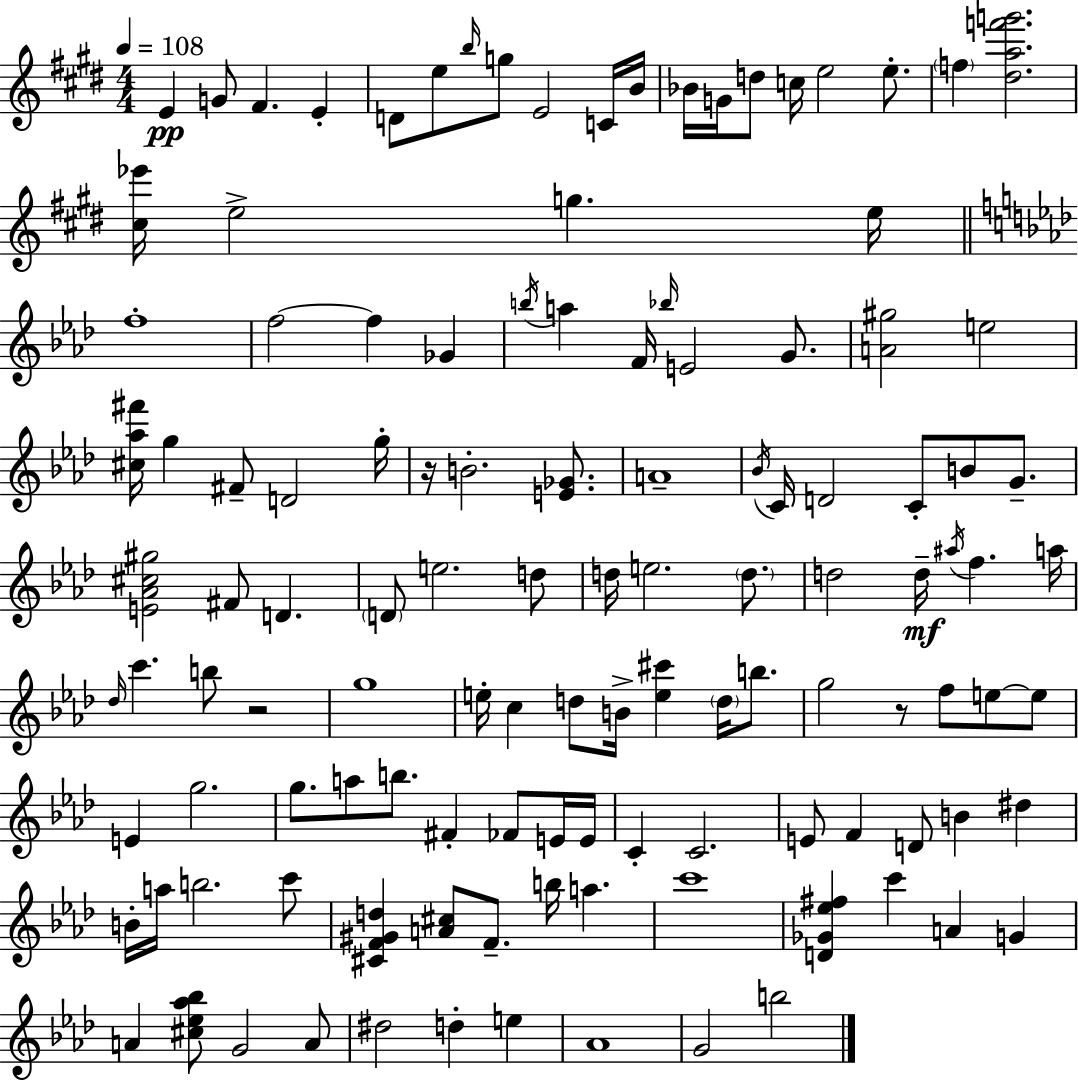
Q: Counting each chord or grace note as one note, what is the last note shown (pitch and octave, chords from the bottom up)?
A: B5